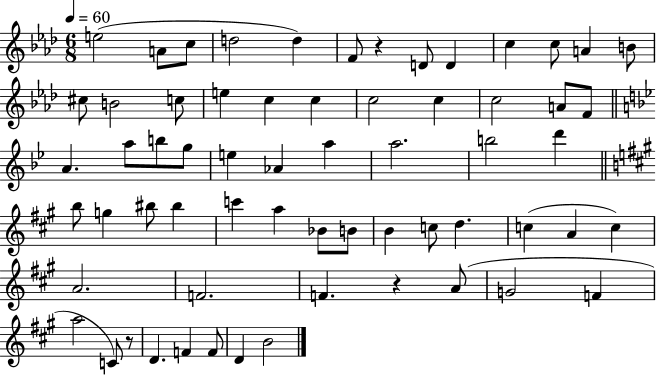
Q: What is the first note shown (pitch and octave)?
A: E5